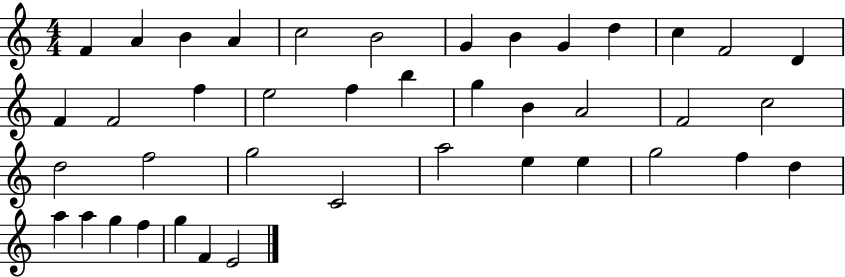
F4/q A4/q B4/q A4/q C5/h B4/h G4/q B4/q G4/q D5/q C5/q F4/h D4/q F4/q F4/h F5/q E5/h F5/q B5/q G5/q B4/q A4/h F4/h C5/h D5/h F5/h G5/h C4/h A5/h E5/q E5/q G5/h F5/q D5/q A5/q A5/q G5/q F5/q G5/q F4/q E4/h